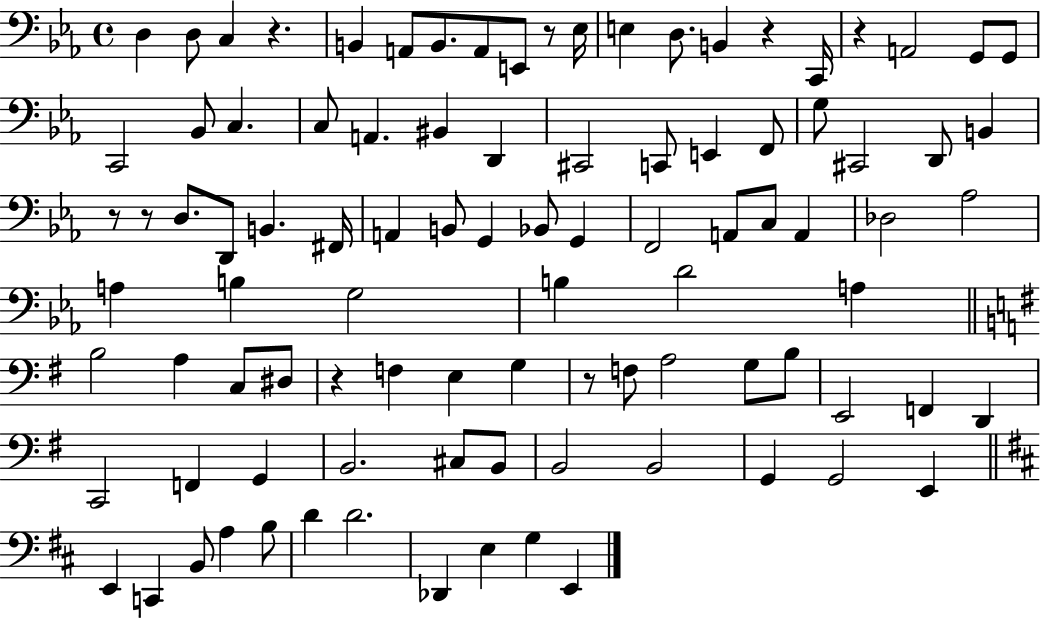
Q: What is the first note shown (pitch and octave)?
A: D3